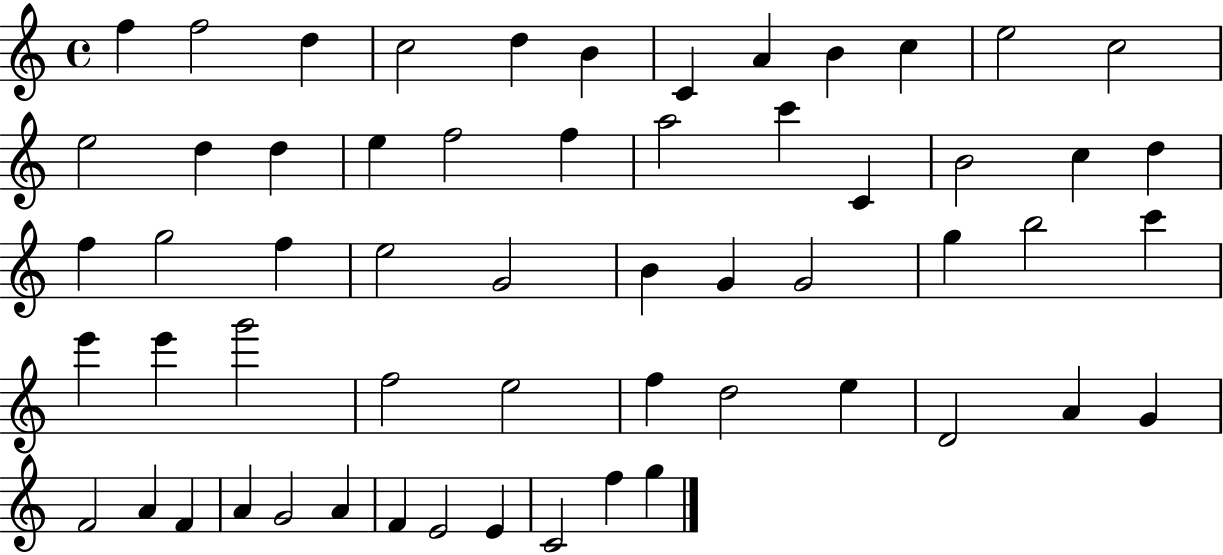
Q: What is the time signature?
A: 4/4